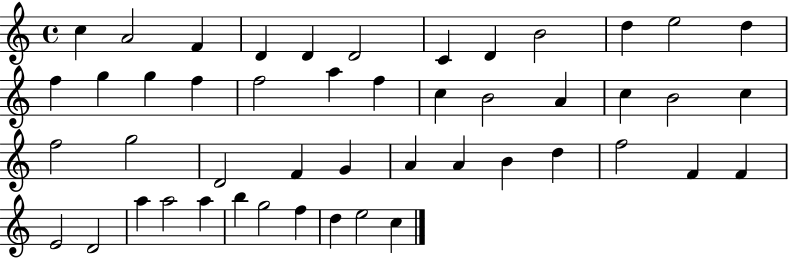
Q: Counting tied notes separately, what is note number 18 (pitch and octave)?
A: A5